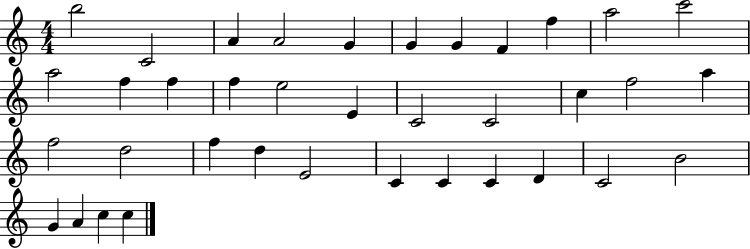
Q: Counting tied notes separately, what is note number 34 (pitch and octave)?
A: G4